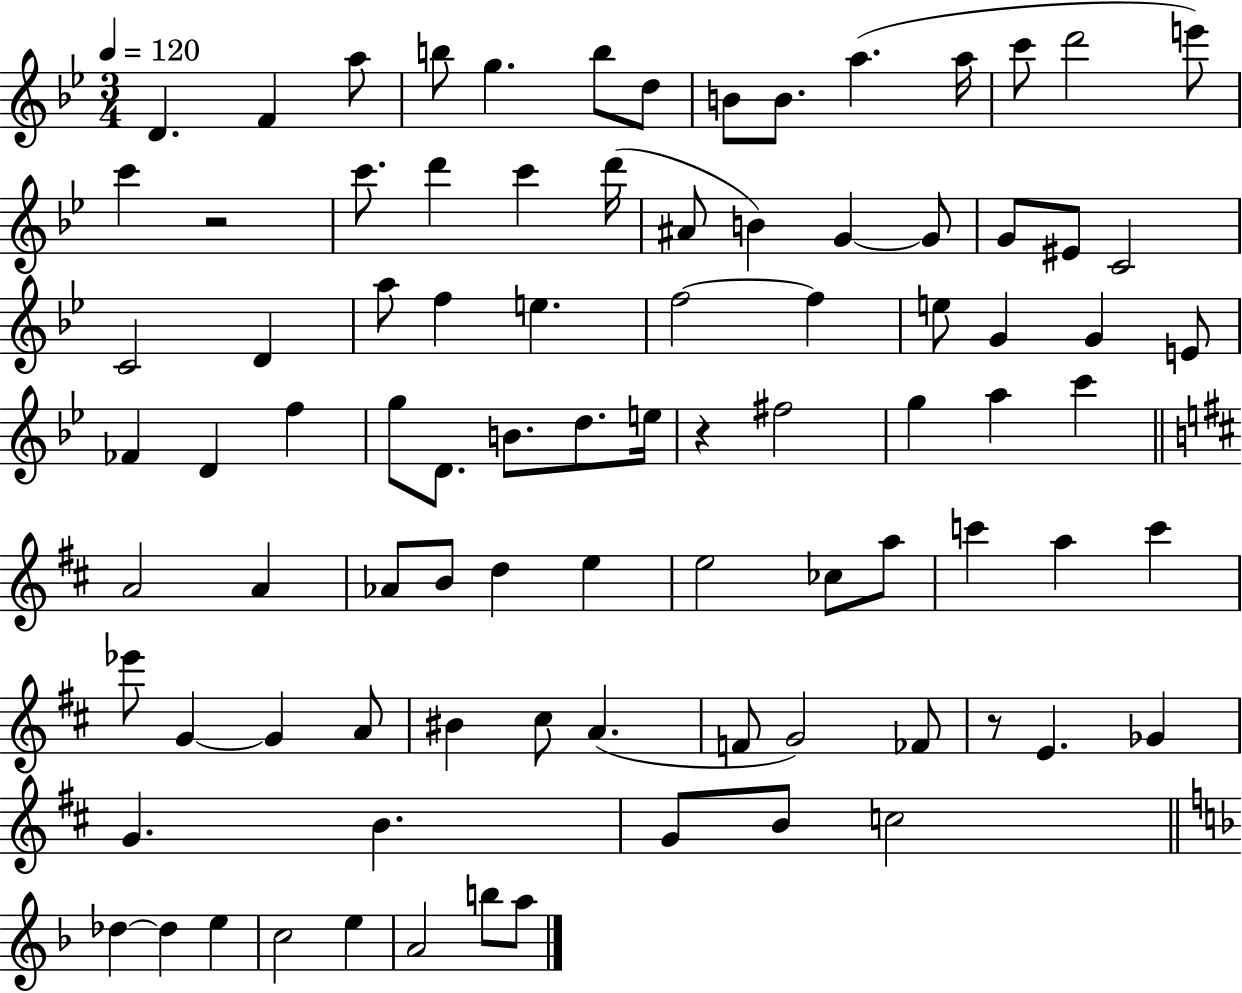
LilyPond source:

{
  \clef treble
  \numericTimeSignature
  \time 3/4
  \key bes \major
  \tempo 4 = 120
  d'4. f'4 a''8 | b''8 g''4. b''8 d''8 | b'8 b'8. a''4.( a''16 | c'''8 d'''2 e'''8) | \break c'''4 r2 | c'''8. d'''4 c'''4 d'''16( | ais'8 b'4) g'4~ g'8 | g'8 eis'8 c'2 | \break c'2 d'4 | a''8 f''4 e''4. | f''2~ f''4 | e''8 g'4 g'4 e'8 | \break fes'4 d'4 f''4 | g''8 d'8. b'8. d''8. e''16 | r4 fis''2 | g''4 a''4 c'''4 | \break \bar "||" \break \key d \major a'2 a'4 | aes'8 b'8 d''4 e''4 | e''2 ces''8 a''8 | c'''4 a''4 c'''4 | \break ees'''8 g'4~ g'4 a'8 | bis'4 cis''8 a'4.( | f'8 g'2) fes'8 | r8 e'4. ges'4 | \break g'4. b'4. | g'8 b'8 c''2 | \bar "||" \break \key d \minor des''4~ des''4 e''4 | c''2 e''4 | a'2 b''8 a''8 | \bar "|."
}